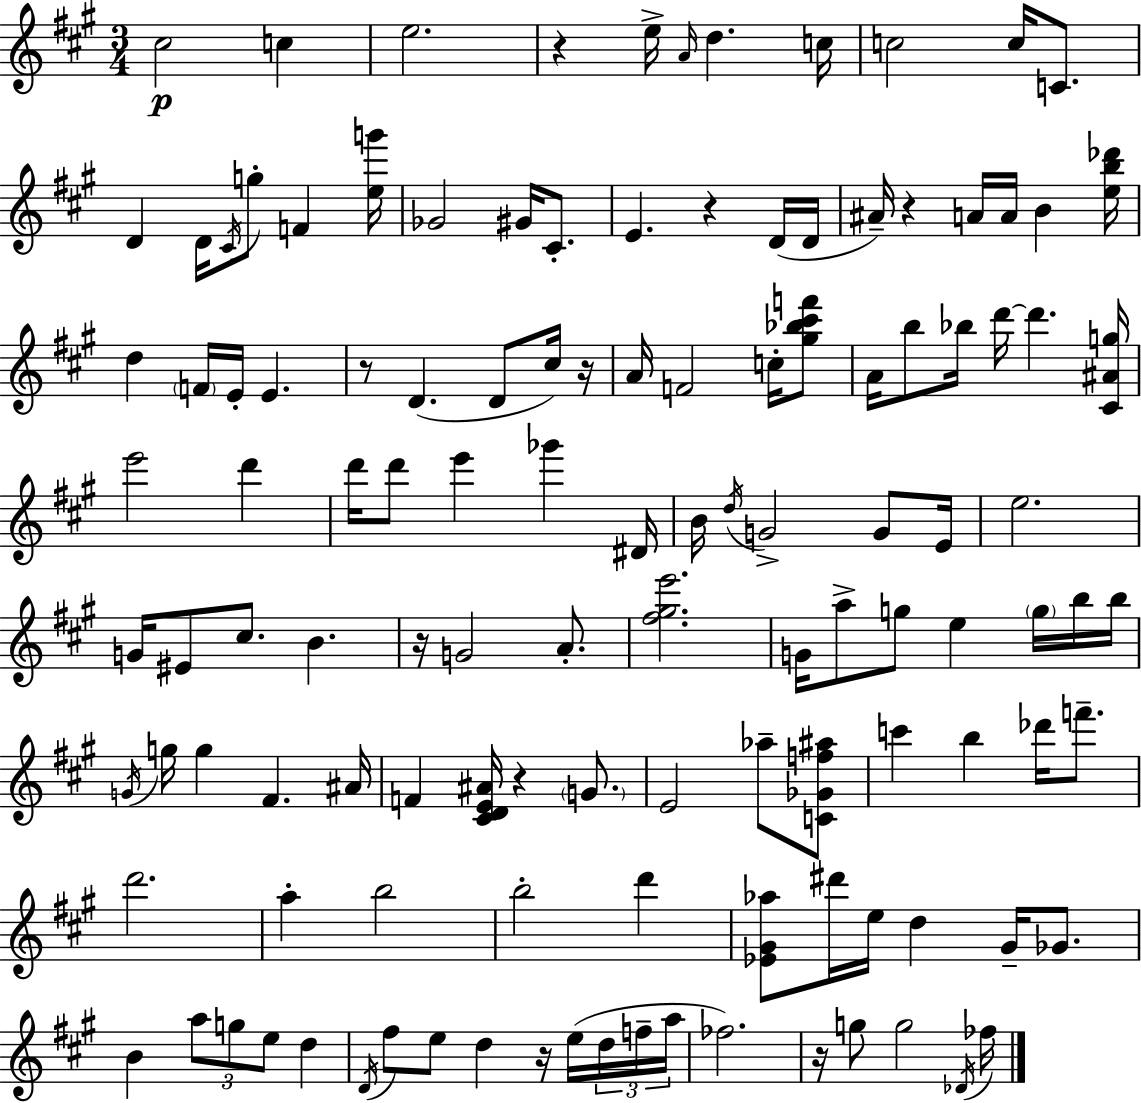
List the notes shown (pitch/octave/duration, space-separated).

C#5/h C5/q E5/h. R/q E5/s {A4/s} D5/q. C5/s C5/h C5/s C4/e. D4/q D4/s {C#4/s} G5/e F4/q [E5,G6]/s Gb4/h G#4/s C#4/e. E4/q. R/q D4/s D4/s A#4/s R/q A4/s A4/s B4/q [E5,B5,Db6]/s D5/q F4/s E4/s E4/q. R/e D4/q. D4/e C#5/s R/s A4/s F4/h C5/s [G#5,Bb5,C#6,F6]/e A4/s B5/e Bb5/s D6/s D6/q. [C#4,A#4,G5]/s E6/h D6/q D6/s D6/e E6/q Gb6/q D#4/s B4/s {D5/s} G4/h G4/e E4/s E5/h. G4/s E#4/e C#5/e. B4/q. R/s G4/h A4/e. [F#5,G#5,E6]/h. G4/s A5/e G5/e E5/q G5/s B5/s B5/s {G4/s} G5/s G5/q F#4/q. A#4/s F4/q [C#4,D4,E4,A#4]/s R/q G4/e. E4/h Ab5/e [C4,Gb4,F5,A#5]/e C6/q B5/q Db6/s F6/e. D6/h. A5/q B5/h B5/h D6/q [Eb4,G#4,Ab5]/e D#6/s E5/s D5/q G#4/s Gb4/e. B4/q 3(A5/e G5/e E5/e) D5/q {D4/s} F#5/e E5/e D5/q R/s E5/s 3(D5/s F5/s A5/s) Fb5/h. R/s G5/e G5/h {Db4/s} Fb5/s